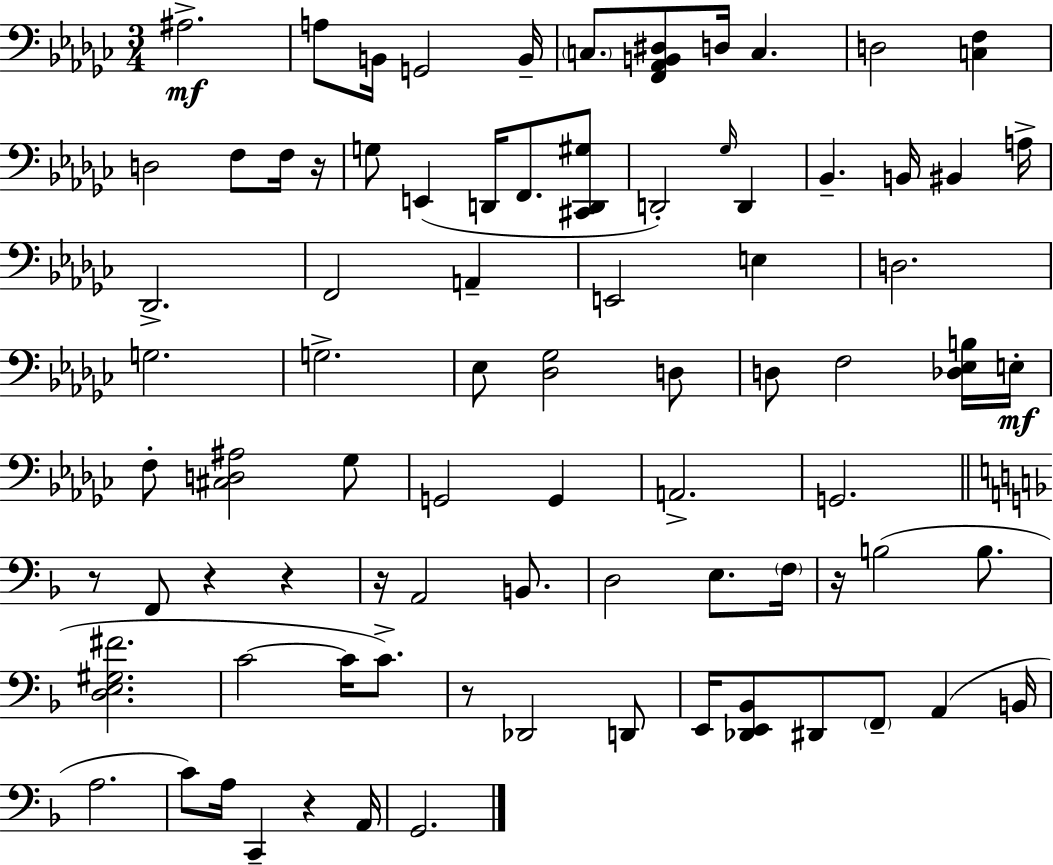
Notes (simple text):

A#3/h. A3/e B2/s G2/h B2/s C3/e. [F2,Ab2,B2,D#3]/e D3/s C3/q. D3/h [C3,F3]/q D3/h F3/e F3/s R/s G3/e E2/q D2/s F2/e. [C#2,D2,G#3]/e D2/h {Gb3/s} D2/q Bb2/q. B2/s B#2/q A3/s Db2/h. F2/h A2/q E2/h E3/q D3/h. G3/h. G3/h. Eb3/e [Db3,Gb3]/h D3/e D3/e F3/h [Db3,Eb3,B3]/s E3/s F3/e [C#3,D3,A#3]/h Gb3/e G2/h G2/q A2/h. G2/h. R/e F2/e R/q R/q R/s A2/h B2/e. D3/h E3/e. F3/s R/s B3/h B3/e. [D3,E3,G#3,F#4]/h. C4/h C4/s C4/e. R/e Db2/h D2/e E2/s [Db2,E2,Bb2]/e D#2/e F2/e A2/q B2/s A3/h. C4/e A3/s C2/q R/q A2/s G2/h.